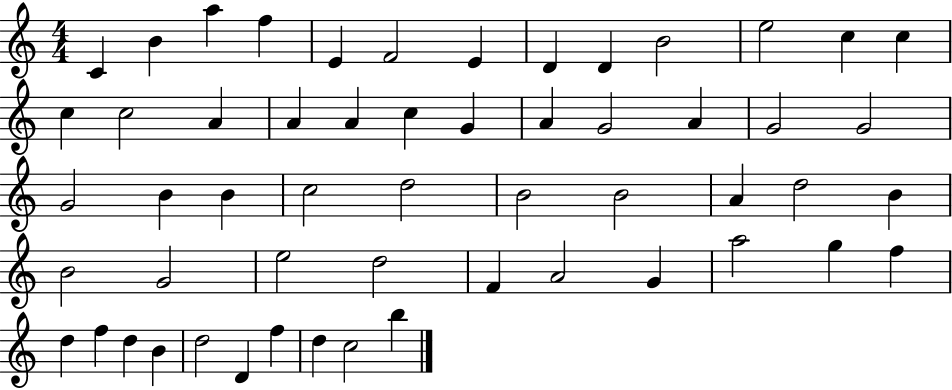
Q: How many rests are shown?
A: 0